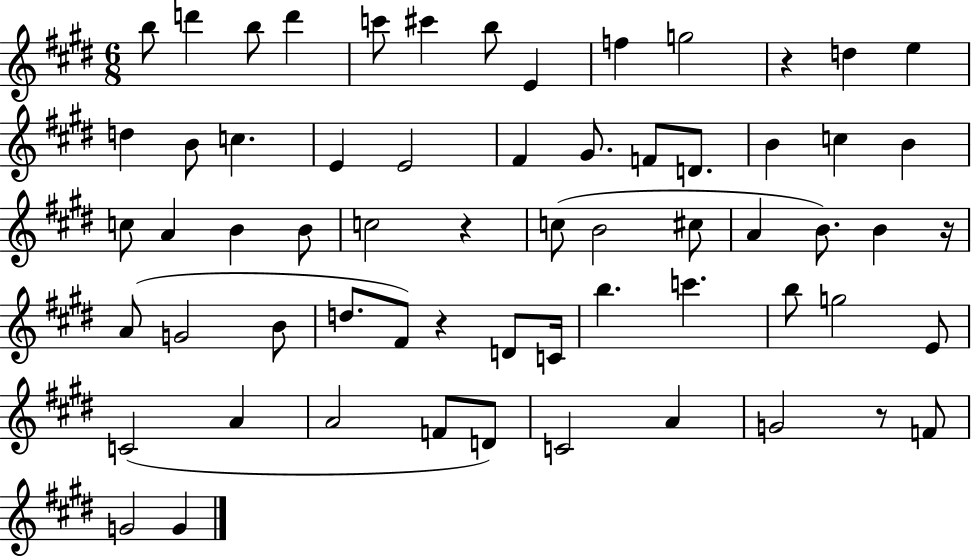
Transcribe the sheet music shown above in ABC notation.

X:1
T:
M:6/8
L:1/8
K:E
b =d'2 b =d'2 | =c' ^c'2 b E2 | =f2 =g4 | z2 =d2 e2 |
=d2 B =c3 | E2 E4 | F2 G3/2 =F =D3/2 | B2 =c2 B2 |
=c A2 B2 B | =c4 z2 | (=c B4 ^c | A2 B3/2) B2 z/2 |
(A =G4 B | =d3/2 F) z2 =D =C/2 | b3 =c'3 | b =g4 E |
(=C4 A2 | A4 =F =D) | =C4 A2 | =G4 z =F |
=G4 =G2 |]